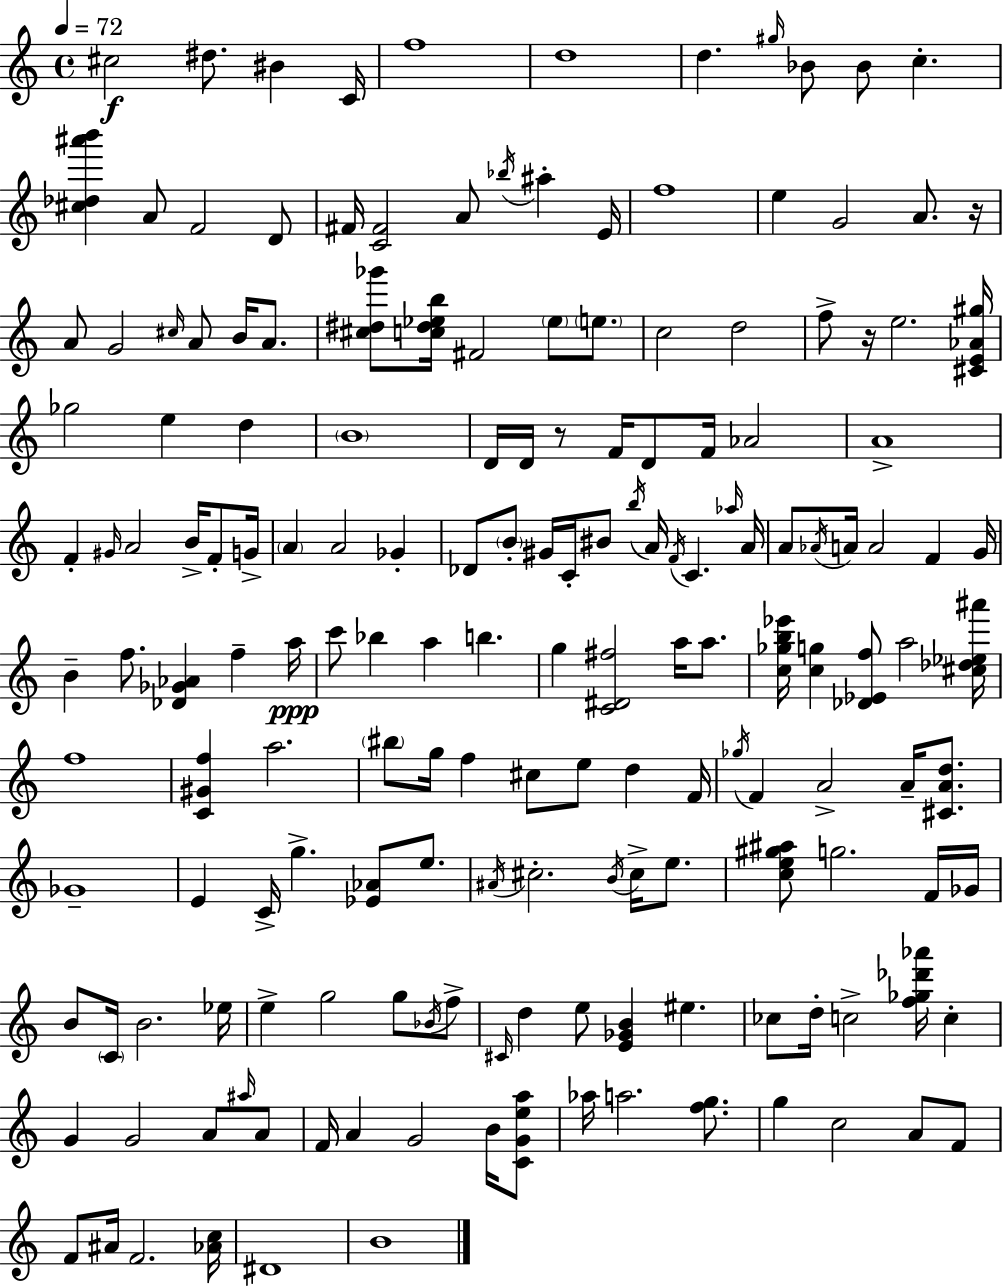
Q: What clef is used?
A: treble